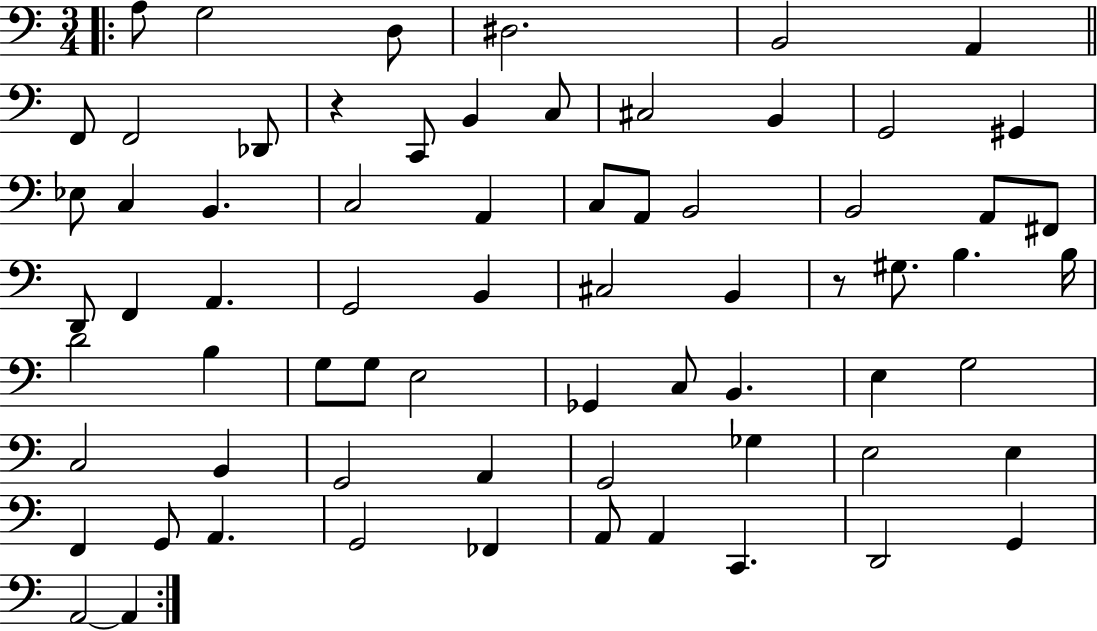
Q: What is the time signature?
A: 3/4